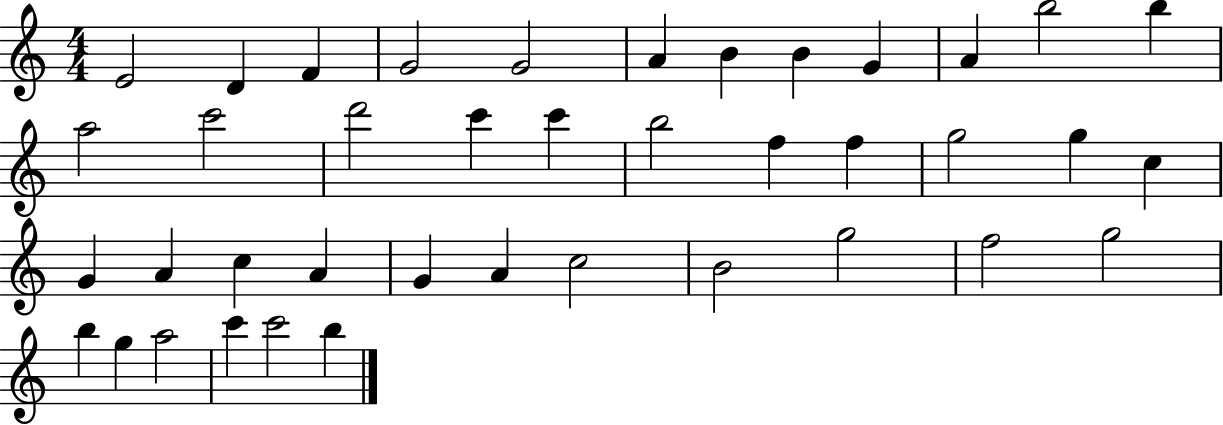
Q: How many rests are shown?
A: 0